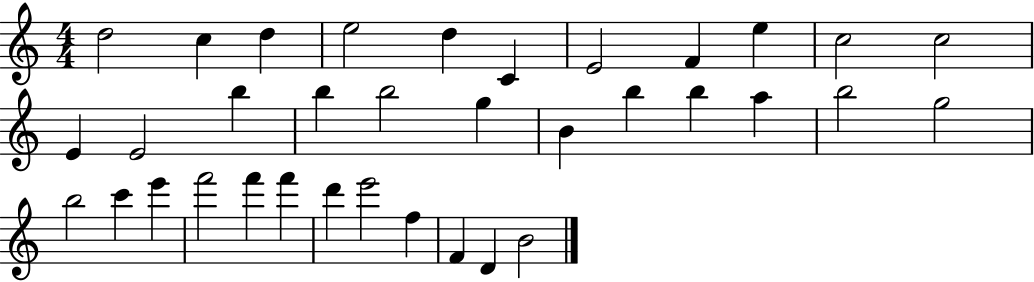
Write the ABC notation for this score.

X:1
T:
M:4/4
L:1/8
K:C
d4 c2 d2 | e4 d2 C2 | E4 F2 e2 | c4 c4 |
E2 E4 b2 | b2 b4 g2 | B2 b2 b2 a2 | b4 g4 |
b4 c'2 e'2 | f'4 f'2 f'2 | d'2 e'4 f2 | F2 D2 B4 |]